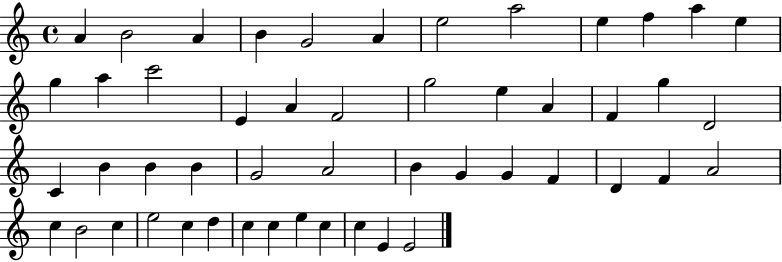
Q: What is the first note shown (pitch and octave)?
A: A4